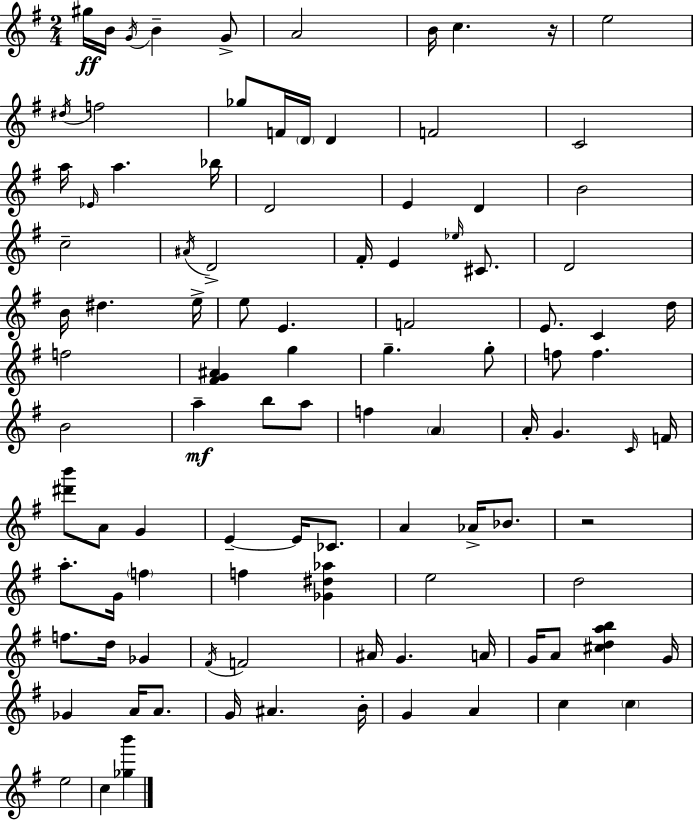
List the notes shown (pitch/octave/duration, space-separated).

G#5/s B4/s {G4/s} B4/q G4/e A4/h B4/s C5/q. R/s E5/h {D#5/s} F5/h Gb5/e F4/s D4/s D4/q F4/h C4/h A5/s {Eb4/s} A5/q. Bb5/s D4/h E4/q D4/q B4/h C5/h {A#4/s} D4/h F#4/s E4/q {Eb5/s} C#4/e. D4/h B4/s D#5/q. E5/s E5/e E4/q. F4/h E4/e. C4/q D5/s F5/h [F#4,G4,A#4]/q G5/q G5/q. G5/e F5/e F5/q. B4/h A5/q B5/e A5/e F5/q A4/q A4/s G4/q. {C4/s} F4/s [D#6,B6]/e A4/e G4/q E4/q E4/s Cb4/e. A4/q Ab4/s Bb4/e. R/h A5/e. G4/s F5/q F5/q [Gb4,D#5,Ab5]/q E5/h D5/h F5/e. D5/s Gb4/q {F#4/s} F4/h A#4/s G4/q. A4/s G4/s A4/e [C#5,D5,A5,B5]/q G4/s Gb4/q A4/s A4/e. G4/s A#4/q. B4/s G4/q A4/q C5/q C5/q E5/h C5/q [Gb5,B6]/q